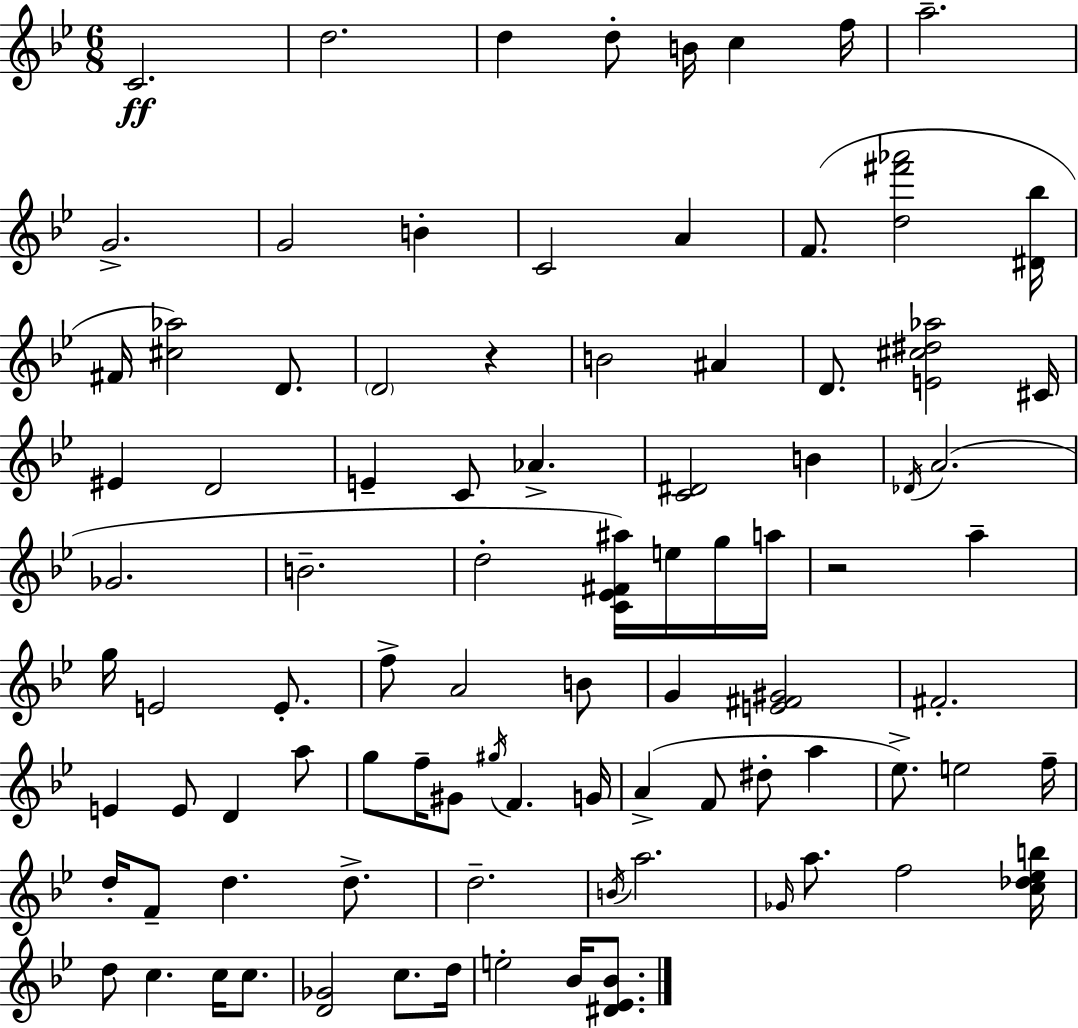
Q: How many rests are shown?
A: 2